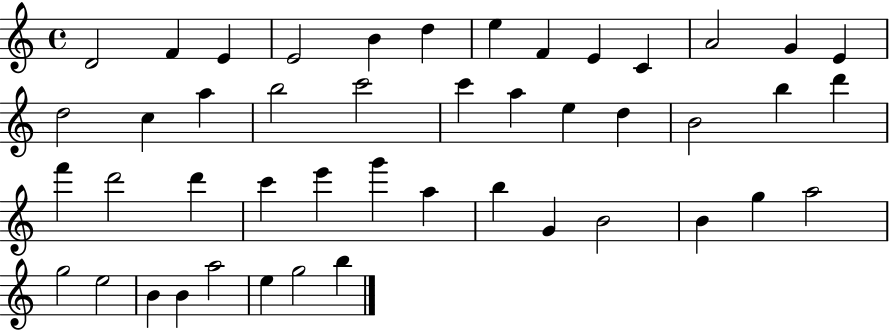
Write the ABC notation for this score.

X:1
T:
M:C
L:1/8
K:C
D4 F2 E2 | E4 B2 d2 | e2 F2 E2 C2 | A4 G2 E2 |
d4 c2 a2 | b4 c'4 | c'2 a2 e2 d2 | B4 b2 d'2 |
f'2 d'4 d'2 | c'2 e'2 g'2 a2 | b2 G2 B4 | B2 g2 a4 |
g4 e4 | B2 B2 a4 | e2 g4 b2 |]